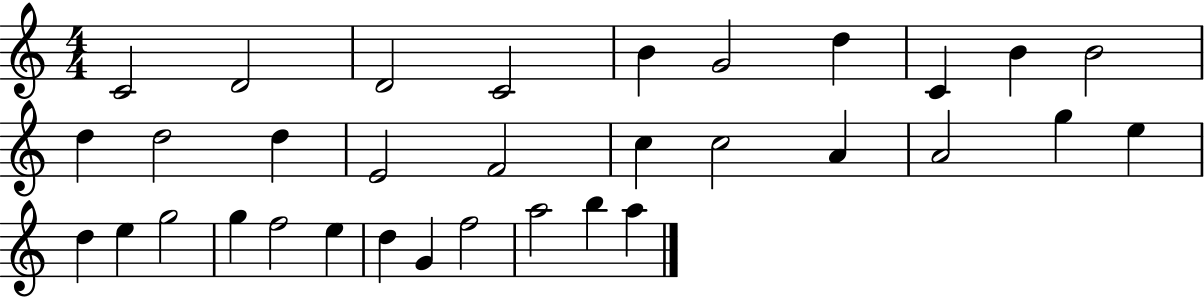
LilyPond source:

{
  \clef treble
  \numericTimeSignature
  \time 4/4
  \key c \major
  c'2 d'2 | d'2 c'2 | b'4 g'2 d''4 | c'4 b'4 b'2 | \break d''4 d''2 d''4 | e'2 f'2 | c''4 c''2 a'4 | a'2 g''4 e''4 | \break d''4 e''4 g''2 | g''4 f''2 e''4 | d''4 g'4 f''2 | a''2 b''4 a''4 | \break \bar "|."
}